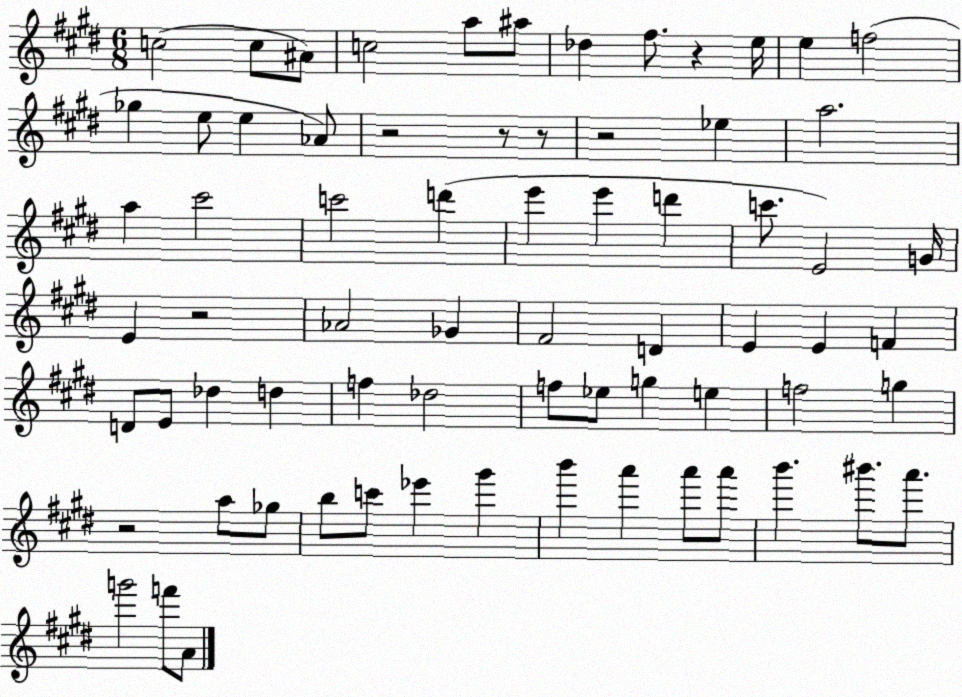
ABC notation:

X:1
T:
M:6/8
L:1/8
K:E
(=c4 =c ^A) | =c4 a ^a | _d2 f3/2 z2 e/2 | e2 (=f4 |
_g2 e e2 _A) | z4 z z | z4 _e2 | a6 |
a2 c'4 | =c'4 (=d'2 | e'2 e'2 =d'2 | =c'3/2 E4) =G/2 |
E2 z4 | _A4 _G2 | F4 =D2 | E2 E2 =F2 |
=D E _d2 =d2 | =f2 _d4 | =f _e =g2 =e2 | =f4 =g2 |
z4 a _g | b =c' _e'2 g'2 | b'2 a'2 a' a' | b'3 ^b'3/2 a'3/2 |
=g'4 =f' A |]